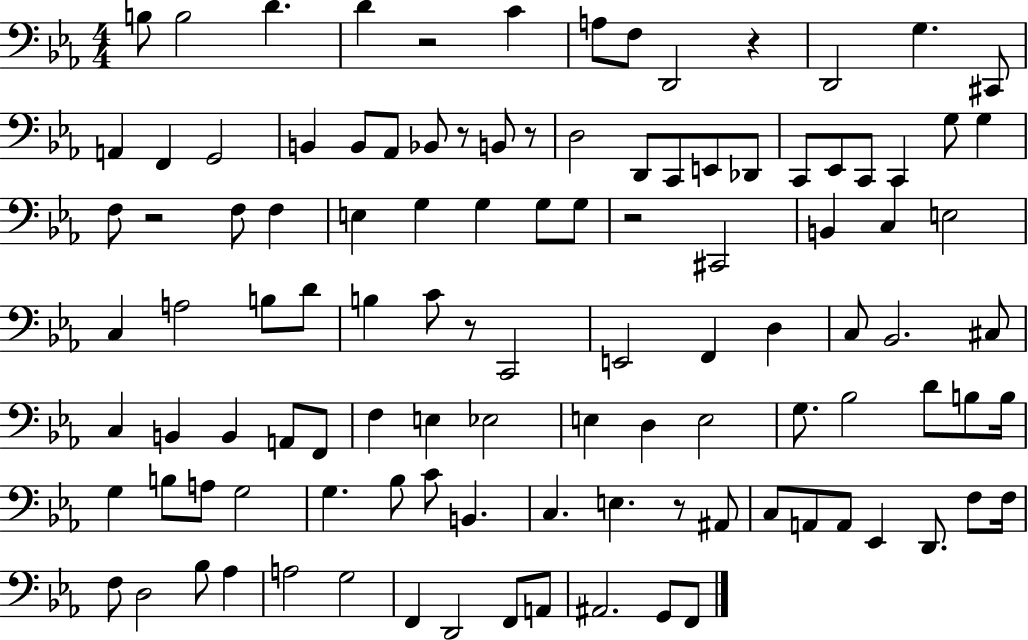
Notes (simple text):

B3/e B3/h D4/q. D4/q R/h C4/q A3/e F3/e D2/h R/q D2/h G3/q. C#2/e A2/q F2/q G2/h B2/q B2/e Ab2/e Bb2/e R/e B2/e R/e D3/h D2/e C2/e E2/e Db2/e C2/e Eb2/e C2/e C2/q G3/e G3/q F3/e R/h F3/e F3/q E3/q G3/q G3/q G3/e G3/e R/h C#2/h B2/q C3/q E3/h C3/q A3/h B3/e D4/e B3/q C4/e R/e C2/h E2/h F2/q D3/q C3/e Bb2/h. C#3/e C3/q B2/q B2/q A2/e F2/e F3/q E3/q Eb3/h E3/q D3/q E3/h G3/e. Bb3/h D4/e B3/e B3/s G3/q B3/e A3/e G3/h G3/q. Bb3/e C4/e B2/q. C3/q. E3/q. R/e A#2/e C3/e A2/e A2/e Eb2/q D2/e. F3/e F3/s F3/e D3/h Bb3/e Ab3/q A3/h G3/h F2/q D2/h F2/e A2/e A#2/h. G2/e F2/e